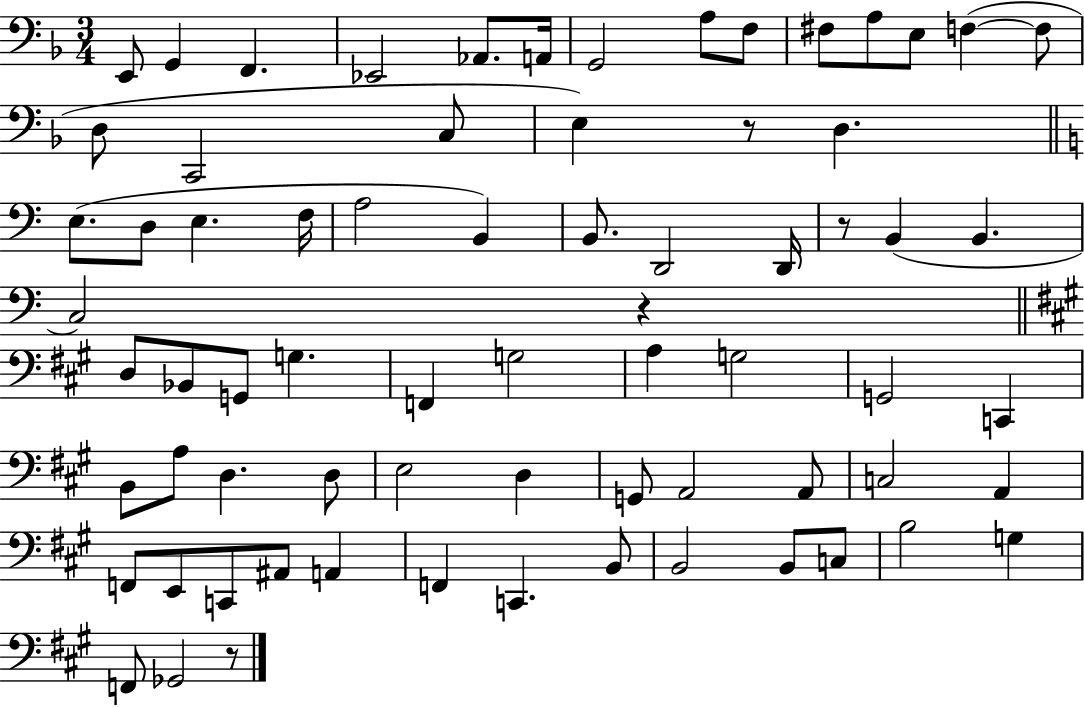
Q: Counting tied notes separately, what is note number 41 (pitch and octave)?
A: C2